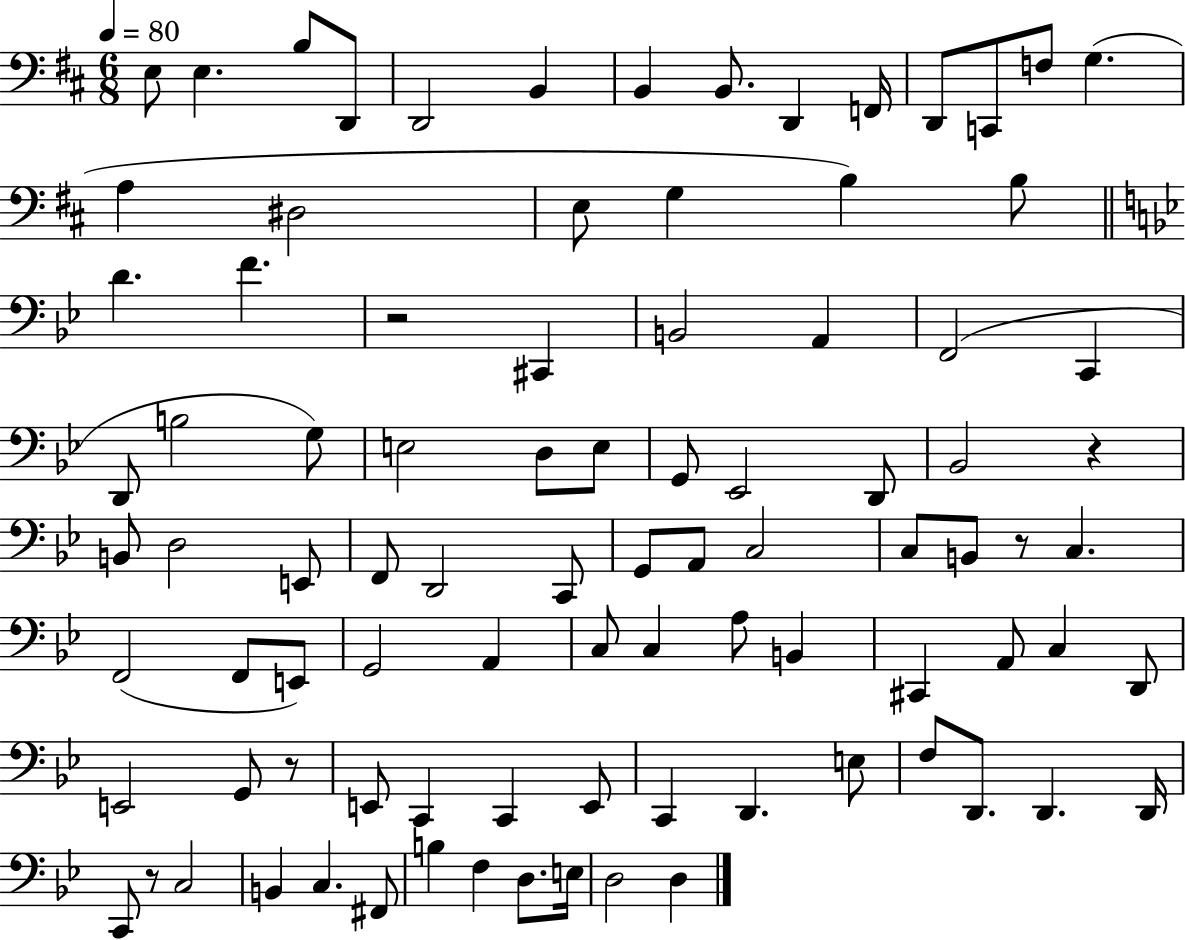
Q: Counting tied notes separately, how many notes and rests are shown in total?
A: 91